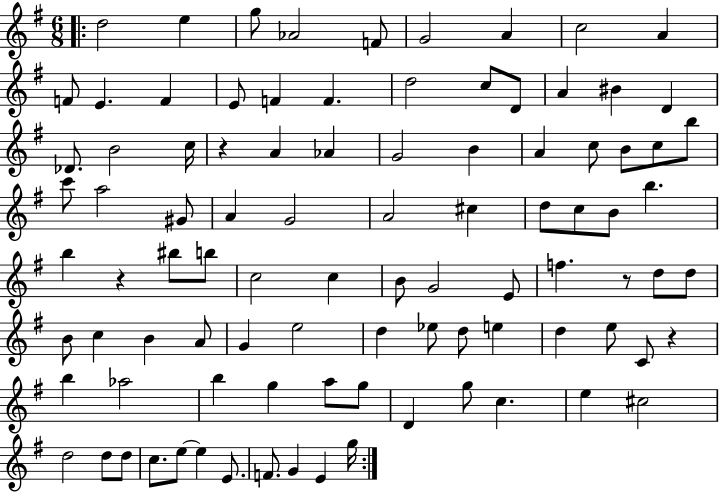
X:1
T:
M:6/8
L:1/8
K:G
|: d4 e2 | g _A4 =F | G4 A2 | c4 A2 |
=F E3 =F2 | E =F2 =F3 | d4 c D | A2 ^B2 D2 |
_D3/2 B4 c/2 | z2 A2 _A2 | G4 B2 | A2 c B c b |
c' a4 ^G | A2 G4 | A4 ^c2 | d c B b3 |
b2 z2 ^b =b | c4 c2 | B G4 E | =f3 z d d |
B c2 B2 A | G2 e4 | d2 _e d =e2 | d2 e C z2 |
b2 _a4 | b2 g2 a g | D2 g c3 | e2 ^c4 |
d4 d d | c3/2 e- e2 E3/2 | =F3/2 G2 E2 g/2 :|